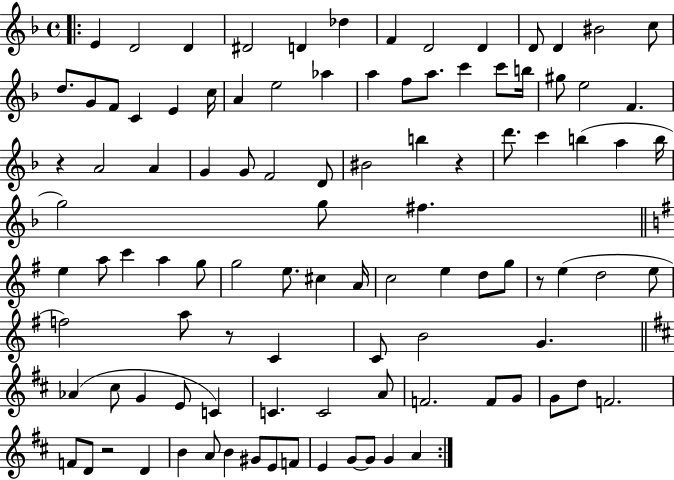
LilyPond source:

{
  \clef treble
  \time 4/4
  \defaultTimeSignature
  \key f \major
  \repeat volta 2 { \bar ".|:" e'4 d'2 d'4 | dis'2 d'4 des''4 | f'4 d'2 d'4 | d'8 d'4 bis'2 c''8 | \break d''8. g'8 f'8 c'4 e'4 c''16 | a'4 e''2 aes''4 | a''4 f''8 a''8. c'''4 c'''8 b''16 | gis''8 e''2 f'4. | \break r4 a'2 a'4 | g'4 g'8 f'2 d'8 | bis'2 b''4 r4 | d'''8. c'''4 b''4( a''4 b''16 | \break g''2) g''8 fis''4. | \bar "||" \break \key g \major e''4 a''8 c'''4 a''4 g''8 | g''2 e''8. cis''4 a'16 | c''2 e''4 d''8 g''8 | r8 e''4( d''2 e''8 | \break f''2) a''8 r8 c'4 | c'8 b'2 g'4. | \bar "||" \break \key d \major aes'4( cis''8 g'4 e'8 c'4) | c'4. c'2 a'8 | f'2. f'8 g'8 | g'8 d''8 f'2. | \break f'8 d'8 r2 d'4 | b'4 a'8 b'4 gis'8 e'8 f'8 | e'4 g'8~ g'8 g'4 a'4 | }
}